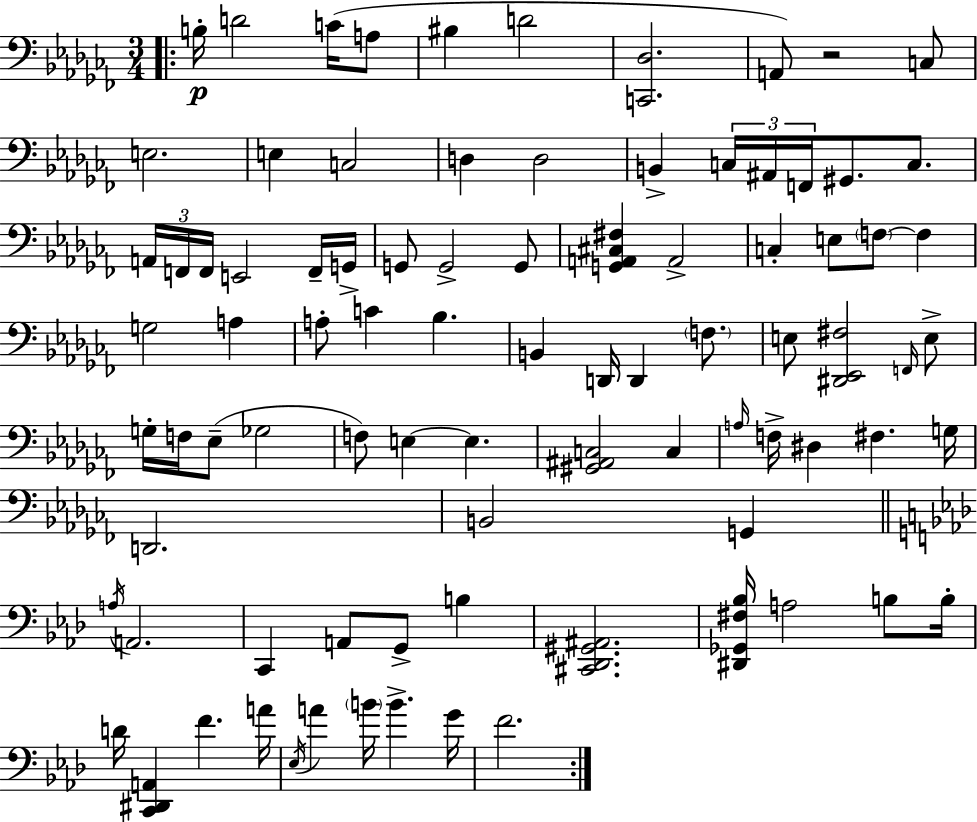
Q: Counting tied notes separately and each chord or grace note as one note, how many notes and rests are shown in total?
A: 87